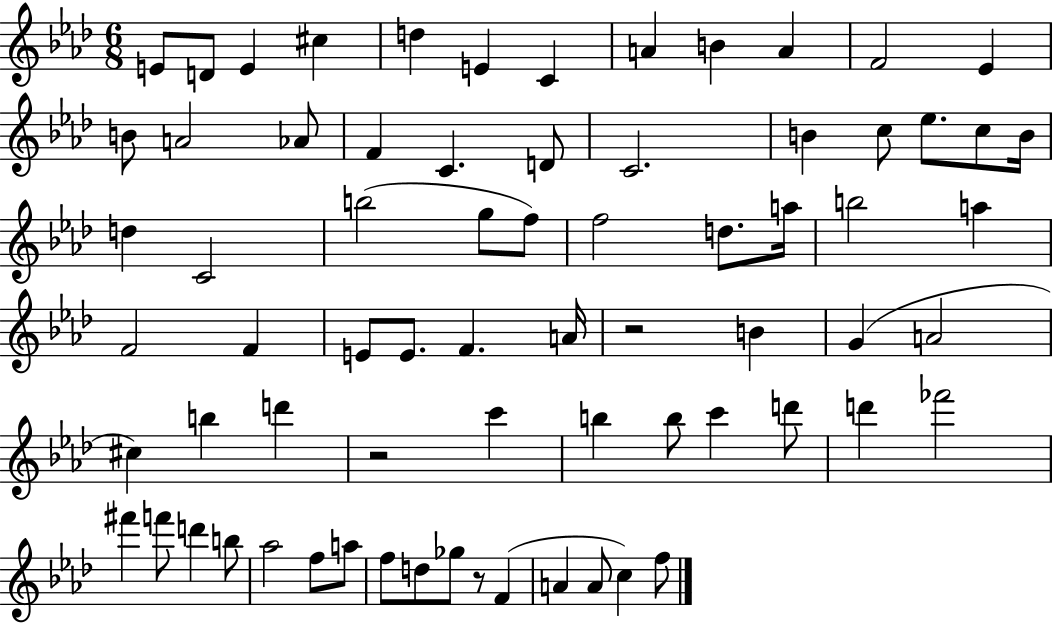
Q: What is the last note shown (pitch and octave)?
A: F5